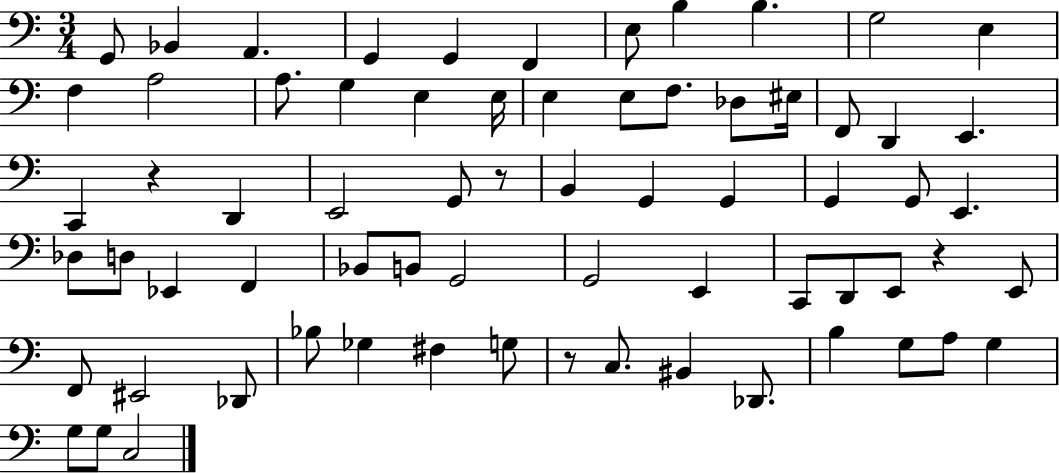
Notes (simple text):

G2/e Bb2/q A2/q. G2/q G2/q F2/q E3/e B3/q B3/q. G3/h E3/q F3/q A3/h A3/e. G3/q E3/q E3/s E3/q E3/e F3/e. Db3/e E#3/s F2/e D2/q E2/q. C2/q R/q D2/q E2/h G2/e R/e B2/q G2/q G2/q G2/q G2/e E2/q. Db3/e D3/e Eb2/q F2/q Bb2/e B2/e G2/h G2/h E2/q C2/e D2/e E2/e R/q E2/e F2/e E#2/h Db2/e Bb3/e Gb3/q F#3/q G3/e R/e C3/e. B#2/q Db2/e. B3/q G3/e A3/e G3/q G3/e G3/e C3/h